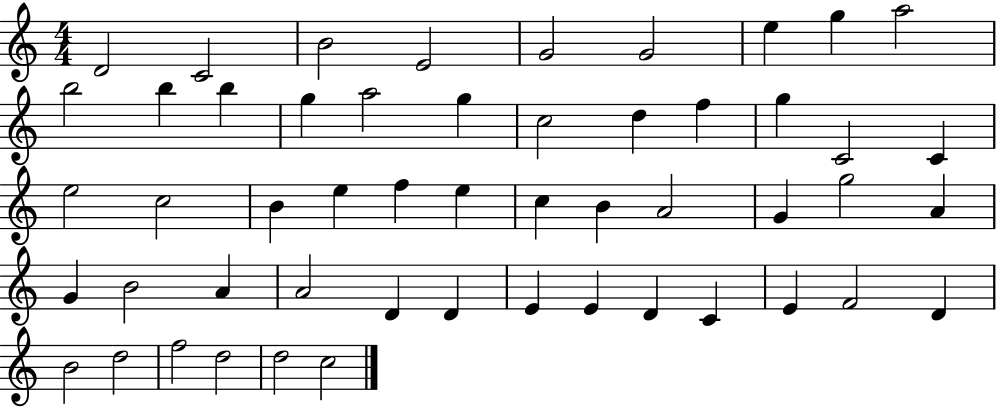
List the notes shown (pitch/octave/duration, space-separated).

D4/h C4/h B4/h E4/h G4/h G4/h E5/q G5/q A5/h B5/h B5/q B5/q G5/q A5/h G5/q C5/h D5/q F5/q G5/q C4/h C4/q E5/h C5/h B4/q E5/q F5/q E5/q C5/q B4/q A4/h G4/q G5/h A4/q G4/q B4/h A4/q A4/h D4/q D4/q E4/q E4/q D4/q C4/q E4/q F4/h D4/q B4/h D5/h F5/h D5/h D5/h C5/h